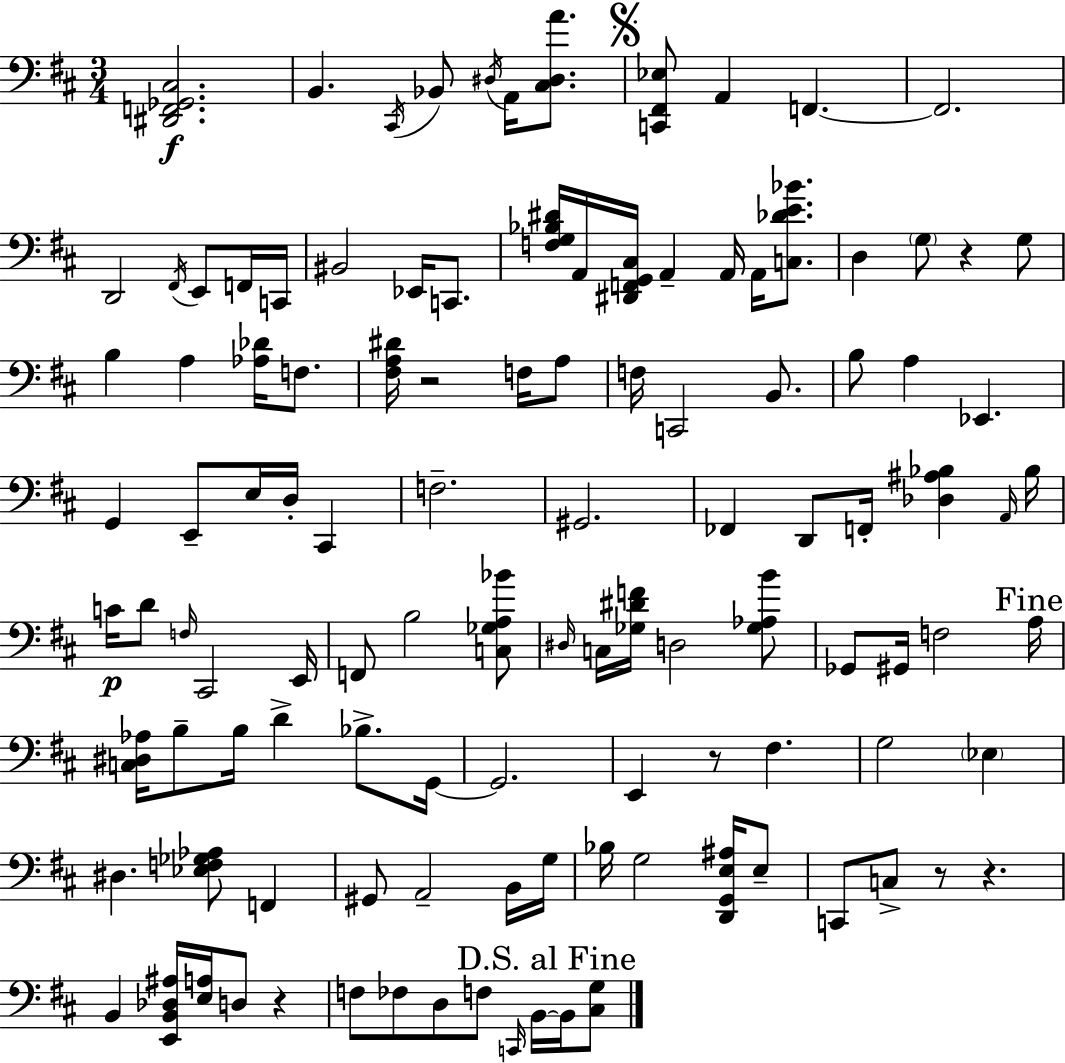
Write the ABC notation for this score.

X:1
T:
M:3/4
L:1/8
K:D clef=bass
!f![^D,,=F,,_G,,C,]6 | B,,3 {/C,,/2} _B,, {/^D,/2} A,,/2 [C,^D,A]3/2 !segno!| [=C,,F,,_E,] A,,2 =F,,3- | =F,,6 |
D,,4 {/F,,/2} E,, =F,,/2 =C,,/2 | ^B,,4 _E,,/2 =C,,3/2 | [=F,G,_B,^D]/2 A,,/2 [^D,,=F,,G,,C,]/2 !tenuto!A,,2 A,,/2 A,,/2 [=C,_DE_B]3/2 | D,2 G, z2 G, |
B,2 A,2 [_A,_D]/2 =F,3/2 | [F,A,^D]/2 z4 =F,/2 A, | =F,/2 =C,,4 B,,3/2 | B, A,2 _E,,3 |
G,,2 !tenuto!E,, E,/2 .D,/2 C,,2 | !tenuto!=F,6 | ^G,,6 | _F,,2 D,, .=F,,/2 [_D,^A,_B,]2 {=A,,/2} _B,/2 |
!p!=C/2 D {=F,/2} ^C,,4 E,,/2 | =F,, B,4 [=C,_G,A,_B] | {^D,/2} =C,/2 [_G,^D=F]/2 =D,4 [_G,_A,B] | _G,, ^G,,/2 =F,4 A,/2 "^Fine"|
[=C,^D,_A,]/2 !tenuto!B, B,/2 !accent!=D2 !accent!_B,3/2 G,,/2- | G,,6 | E,,2 z F,3 | G,4 _E,2 |
^D,3 [_E,=F,_G,_A,] =F,,2 | ^G,, !tenuto!A,,4 B,,/2 =G,/2 | _B,/2 G,4 [D,,G,,E,^A,]/2 !tenuto!E, | =C,, !accent!=C, z z3 |
B,,2 [E,,B,,_D,^A,]/2 [E,=A,]/2 =D, z2 | =F, _F, D, =F, {=C,,/2} B,,/2- B,,/2 [^C,G,] "^D.S. al Fine"|]